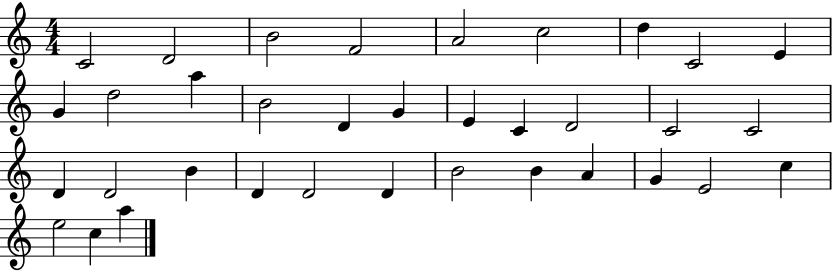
C4/h D4/h B4/h F4/h A4/h C5/h D5/q C4/h E4/q G4/q D5/h A5/q B4/h D4/q G4/q E4/q C4/q D4/h C4/h C4/h D4/q D4/h B4/q D4/q D4/h D4/q B4/h B4/q A4/q G4/q E4/h C5/q E5/h C5/q A5/q